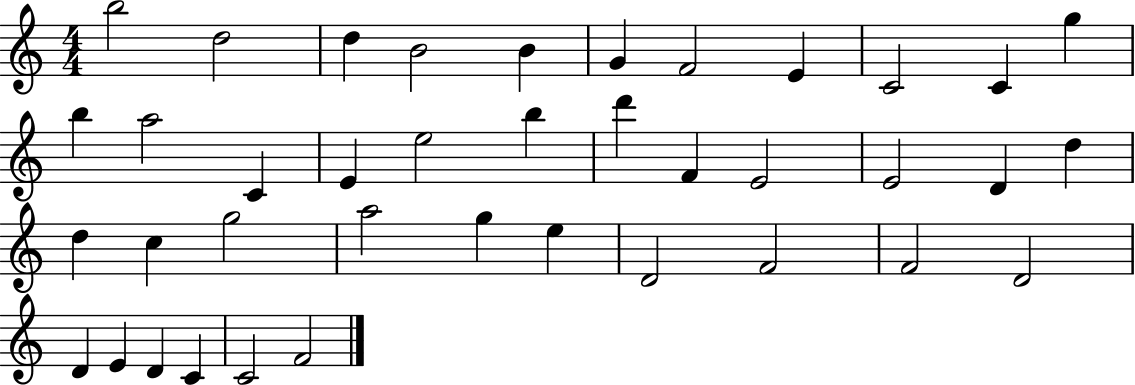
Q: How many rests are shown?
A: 0